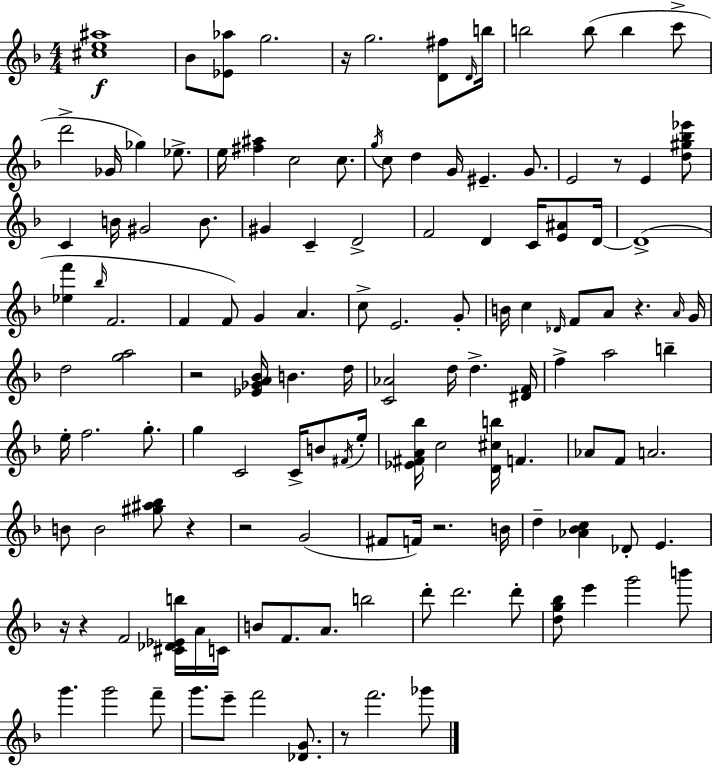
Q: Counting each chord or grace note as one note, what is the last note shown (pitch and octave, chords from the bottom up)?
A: Gb6